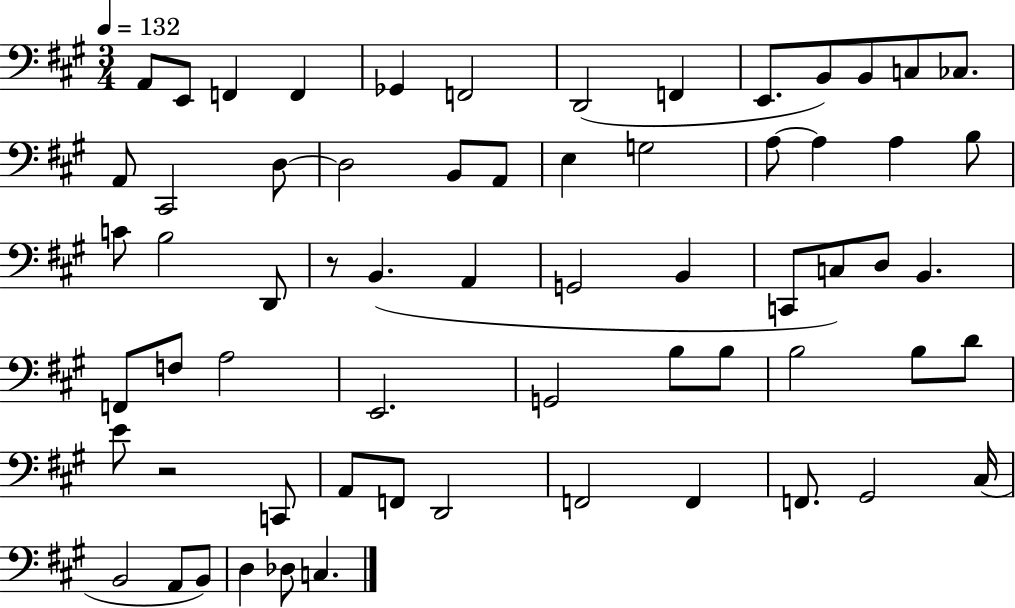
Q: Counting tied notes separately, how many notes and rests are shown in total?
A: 64